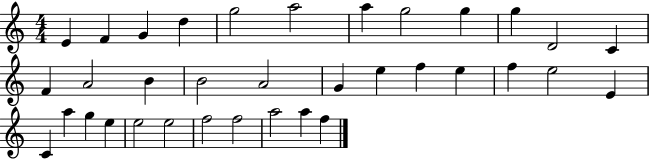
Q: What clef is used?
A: treble